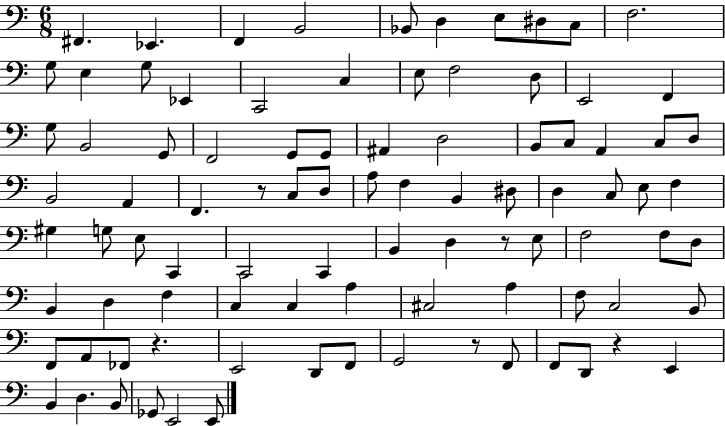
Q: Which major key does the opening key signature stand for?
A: C major